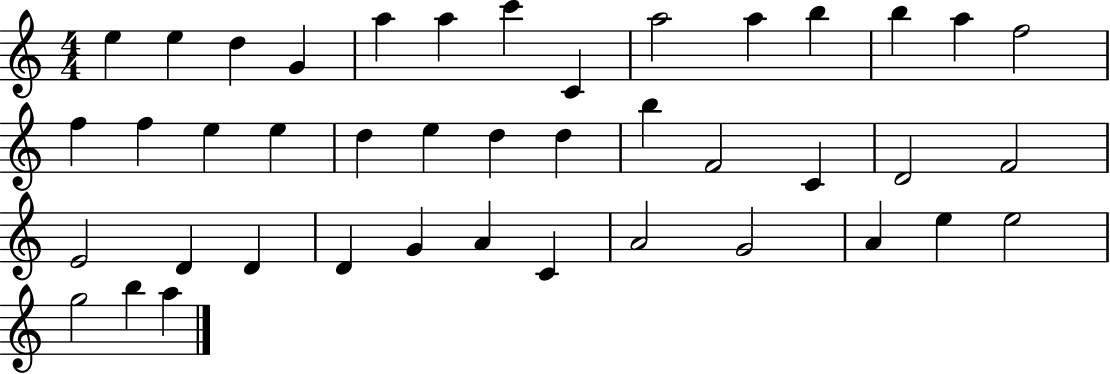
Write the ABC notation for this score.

X:1
T:
M:4/4
L:1/8
K:C
e2 e2 d2 G2 | a2 a2 c'2 C2 | a4 a2 b2 | b2 a2 f4 |
f2 f2 e2 e2 | d2 e2 d2 d2 | b2 F4 C2 | D4 F4 |
E4 D2 D2 | D2 G2 A2 C2 | A4 G4 | A2 e2 e4 |
g4 b2 a2 |]